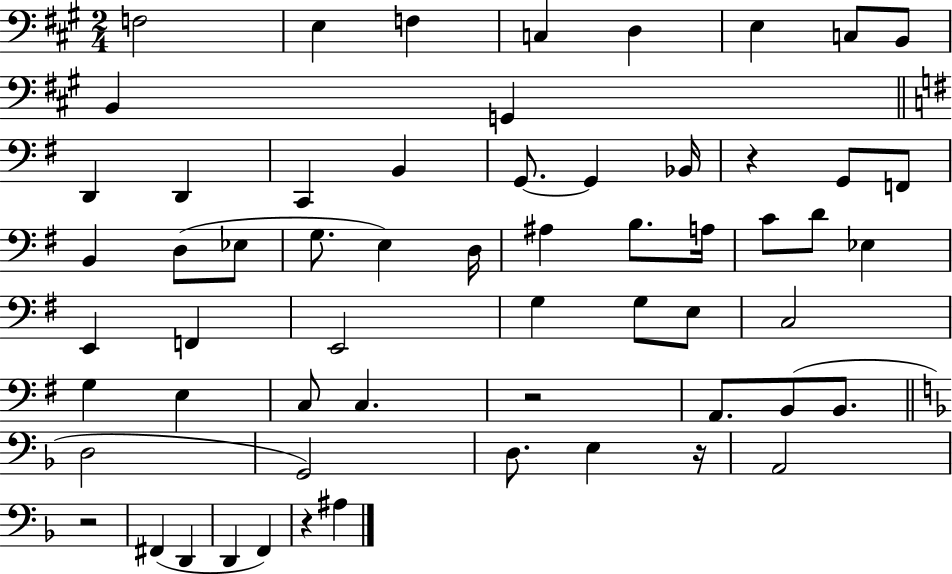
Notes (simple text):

F3/h E3/q F3/q C3/q D3/q E3/q C3/e B2/e B2/q G2/q D2/q D2/q C2/q B2/q G2/e. G2/q Bb2/s R/q G2/e F2/e B2/q D3/e Eb3/e G3/e. E3/q D3/s A#3/q B3/e. A3/s C4/e D4/e Eb3/q E2/q F2/q E2/h G3/q G3/e E3/e C3/h G3/q E3/q C3/e C3/q. R/h A2/e. B2/e B2/e. D3/h G2/h D3/e. E3/q R/s A2/h R/h F#2/q D2/q D2/q F2/q R/q A#3/q